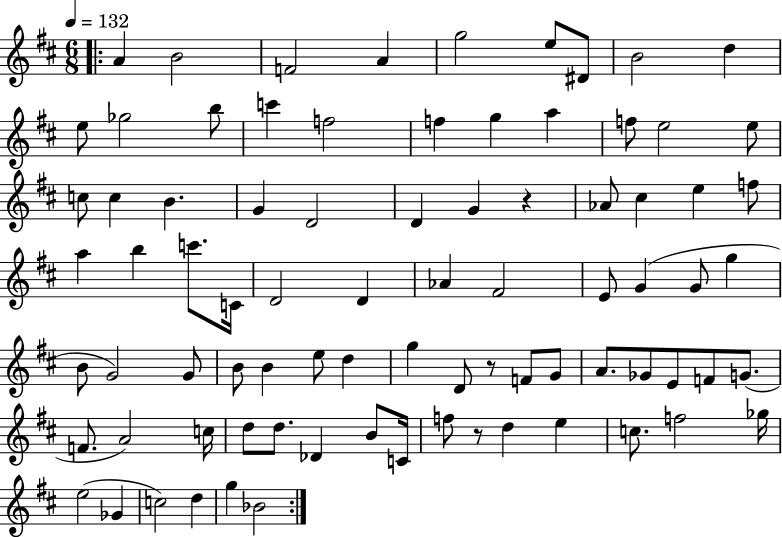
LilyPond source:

{
  \clef treble
  \numericTimeSignature
  \time 6/8
  \key d \major
  \tempo 4 = 132
  \repeat volta 2 { \bar ".|:" a'4 b'2 | f'2 a'4 | g''2 e''8 dis'8 | b'2 d''4 | \break e''8 ges''2 b''8 | c'''4 f''2 | f''4 g''4 a''4 | f''8 e''2 e''8 | \break c''8 c''4 b'4. | g'4 d'2 | d'4 g'4 r4 | aes'8 cis''4 e''4 f''8 | \break a''4 b''4 c'''8. c'16 | d'2 d'4 | aes'4 fis'2 | e'8 g'4( g'8 g''4 | \break b'8 g'2) g'8 | b'8 b'4 e''8 d''4 | g''4 d'8 r8 f'8 g'8 | a'8. ges'8 e'8 f'8 g'8.( | \break f'8. a'2) c''16 | d''8 d''8. des'4 b'8 c'16 | f''8 r8 d''4 e''4 | c''8. f''2 ges''16 | \break e''2( ges'4 | c''2) d''4 | g''4 bes'2 | }
}